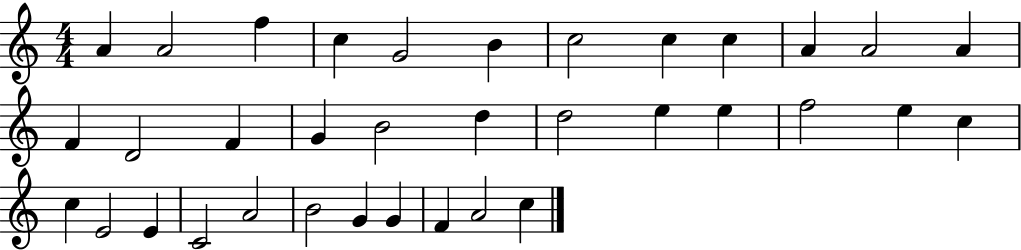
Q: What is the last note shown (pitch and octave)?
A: C5